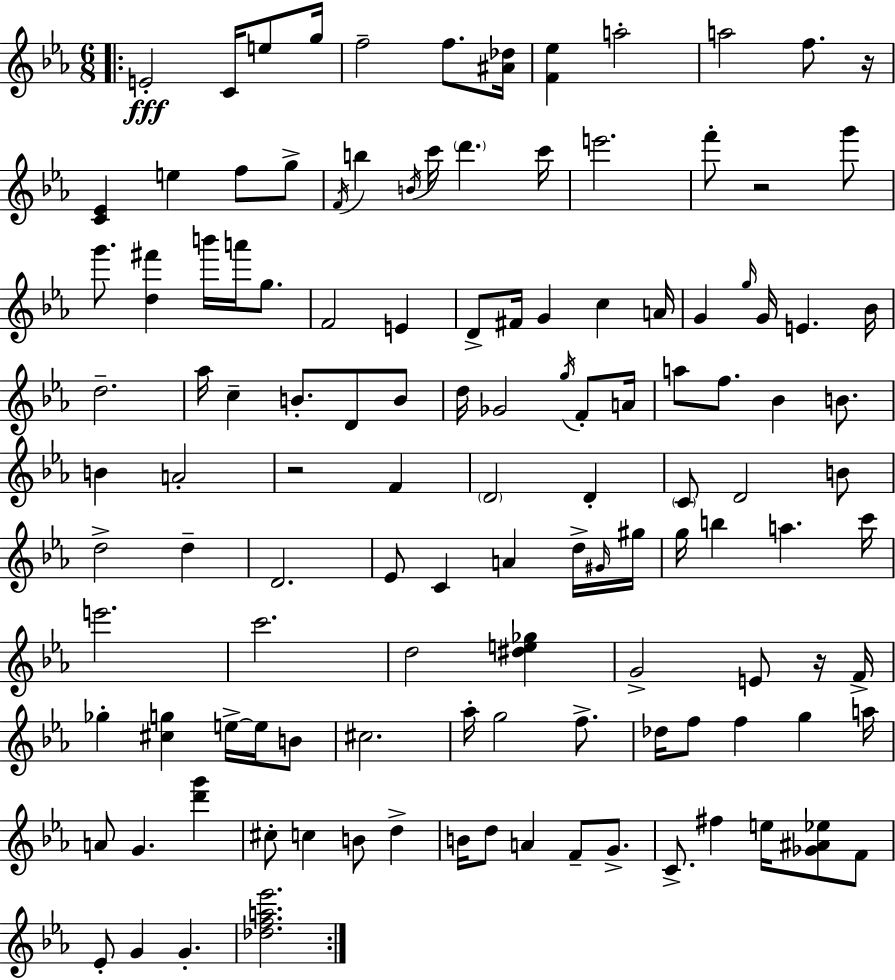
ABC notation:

X:1
T:
M:6/8
L:1/8
K:Eb
|: !fff!.=E4 C/2 =e g/2 | !tenuto!f4 f3/2 [^A_d]/2 | [Fe]2 .=a4 | =a4 f3/2 z/2 |
[CE]2 =e2 f !accent!g | {/F/2} =b2 {/=B/2} c'/2 d'3 c'/2 | =e'6 | .f' z4 g' |
g'3/2 [d^f']2 =b'/2 =a'/2 g3/2 | F4 =E2 | !accent!D ^F/2 G2 c2 =A/2 | G2 {g/2} G/2 =E3 B/2 |
!tenuto!d6 | a/2 !tenuto!c2 .=B3/2 D =B | d/2 _G4 {/=g/2} .F =A/2 | =a f3/2 B2 =B3/2 |
=B2 .=A4 | z4 F2 | D4 .D2 | C D4 =B |
!accent!d4 !tenuto!d2 | D6 | E C2 =A2 !accent!d/2 {^G/2} ^g/2 | g/2 =b2 =a3 c'/2 |
=e'6 | c'6 | d4 [^d=e_g]2 | !accent!G4 =E z/2 !accent!F/2 |
._g2 [^c=g]2 !accent!=e/2- =e/2 =B | ^c6 | .a/2 g4 !accent!f3/2 | _d/2 f f2 g2 =a/2 |
=A G3 [d'g']2 | .^c =c2 =B !accent!d2 | =B/2 d =A2 !tenuto!F !accent!G3/2 | !accent!C3/2 ^f2 =e/2 [_G^A_e] =F |
.E G2 .G3 | [_df=ae']6 :|